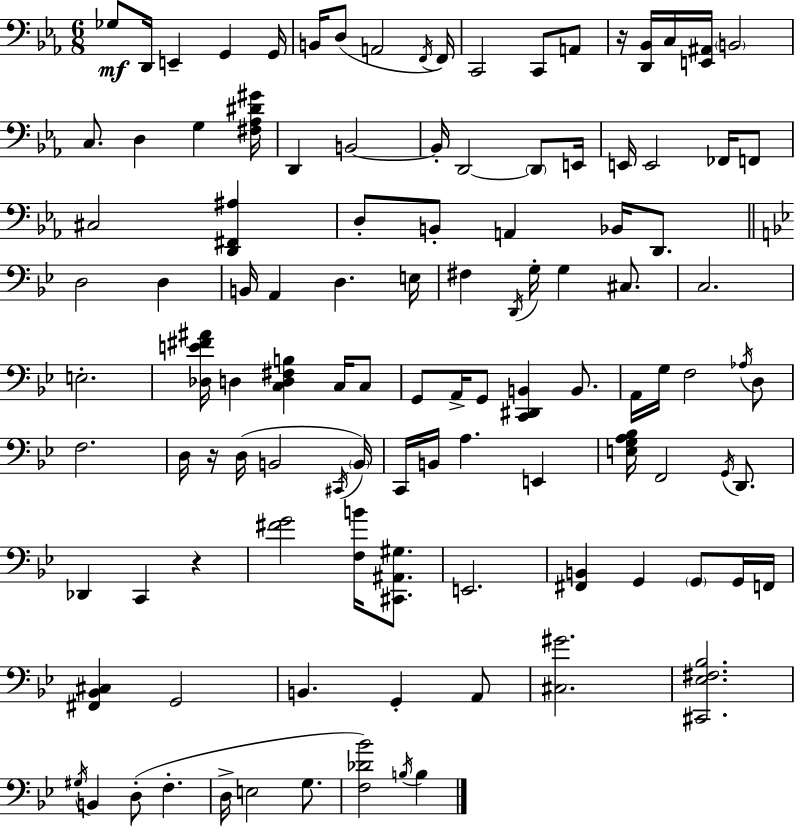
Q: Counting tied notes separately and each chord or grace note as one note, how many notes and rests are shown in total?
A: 111